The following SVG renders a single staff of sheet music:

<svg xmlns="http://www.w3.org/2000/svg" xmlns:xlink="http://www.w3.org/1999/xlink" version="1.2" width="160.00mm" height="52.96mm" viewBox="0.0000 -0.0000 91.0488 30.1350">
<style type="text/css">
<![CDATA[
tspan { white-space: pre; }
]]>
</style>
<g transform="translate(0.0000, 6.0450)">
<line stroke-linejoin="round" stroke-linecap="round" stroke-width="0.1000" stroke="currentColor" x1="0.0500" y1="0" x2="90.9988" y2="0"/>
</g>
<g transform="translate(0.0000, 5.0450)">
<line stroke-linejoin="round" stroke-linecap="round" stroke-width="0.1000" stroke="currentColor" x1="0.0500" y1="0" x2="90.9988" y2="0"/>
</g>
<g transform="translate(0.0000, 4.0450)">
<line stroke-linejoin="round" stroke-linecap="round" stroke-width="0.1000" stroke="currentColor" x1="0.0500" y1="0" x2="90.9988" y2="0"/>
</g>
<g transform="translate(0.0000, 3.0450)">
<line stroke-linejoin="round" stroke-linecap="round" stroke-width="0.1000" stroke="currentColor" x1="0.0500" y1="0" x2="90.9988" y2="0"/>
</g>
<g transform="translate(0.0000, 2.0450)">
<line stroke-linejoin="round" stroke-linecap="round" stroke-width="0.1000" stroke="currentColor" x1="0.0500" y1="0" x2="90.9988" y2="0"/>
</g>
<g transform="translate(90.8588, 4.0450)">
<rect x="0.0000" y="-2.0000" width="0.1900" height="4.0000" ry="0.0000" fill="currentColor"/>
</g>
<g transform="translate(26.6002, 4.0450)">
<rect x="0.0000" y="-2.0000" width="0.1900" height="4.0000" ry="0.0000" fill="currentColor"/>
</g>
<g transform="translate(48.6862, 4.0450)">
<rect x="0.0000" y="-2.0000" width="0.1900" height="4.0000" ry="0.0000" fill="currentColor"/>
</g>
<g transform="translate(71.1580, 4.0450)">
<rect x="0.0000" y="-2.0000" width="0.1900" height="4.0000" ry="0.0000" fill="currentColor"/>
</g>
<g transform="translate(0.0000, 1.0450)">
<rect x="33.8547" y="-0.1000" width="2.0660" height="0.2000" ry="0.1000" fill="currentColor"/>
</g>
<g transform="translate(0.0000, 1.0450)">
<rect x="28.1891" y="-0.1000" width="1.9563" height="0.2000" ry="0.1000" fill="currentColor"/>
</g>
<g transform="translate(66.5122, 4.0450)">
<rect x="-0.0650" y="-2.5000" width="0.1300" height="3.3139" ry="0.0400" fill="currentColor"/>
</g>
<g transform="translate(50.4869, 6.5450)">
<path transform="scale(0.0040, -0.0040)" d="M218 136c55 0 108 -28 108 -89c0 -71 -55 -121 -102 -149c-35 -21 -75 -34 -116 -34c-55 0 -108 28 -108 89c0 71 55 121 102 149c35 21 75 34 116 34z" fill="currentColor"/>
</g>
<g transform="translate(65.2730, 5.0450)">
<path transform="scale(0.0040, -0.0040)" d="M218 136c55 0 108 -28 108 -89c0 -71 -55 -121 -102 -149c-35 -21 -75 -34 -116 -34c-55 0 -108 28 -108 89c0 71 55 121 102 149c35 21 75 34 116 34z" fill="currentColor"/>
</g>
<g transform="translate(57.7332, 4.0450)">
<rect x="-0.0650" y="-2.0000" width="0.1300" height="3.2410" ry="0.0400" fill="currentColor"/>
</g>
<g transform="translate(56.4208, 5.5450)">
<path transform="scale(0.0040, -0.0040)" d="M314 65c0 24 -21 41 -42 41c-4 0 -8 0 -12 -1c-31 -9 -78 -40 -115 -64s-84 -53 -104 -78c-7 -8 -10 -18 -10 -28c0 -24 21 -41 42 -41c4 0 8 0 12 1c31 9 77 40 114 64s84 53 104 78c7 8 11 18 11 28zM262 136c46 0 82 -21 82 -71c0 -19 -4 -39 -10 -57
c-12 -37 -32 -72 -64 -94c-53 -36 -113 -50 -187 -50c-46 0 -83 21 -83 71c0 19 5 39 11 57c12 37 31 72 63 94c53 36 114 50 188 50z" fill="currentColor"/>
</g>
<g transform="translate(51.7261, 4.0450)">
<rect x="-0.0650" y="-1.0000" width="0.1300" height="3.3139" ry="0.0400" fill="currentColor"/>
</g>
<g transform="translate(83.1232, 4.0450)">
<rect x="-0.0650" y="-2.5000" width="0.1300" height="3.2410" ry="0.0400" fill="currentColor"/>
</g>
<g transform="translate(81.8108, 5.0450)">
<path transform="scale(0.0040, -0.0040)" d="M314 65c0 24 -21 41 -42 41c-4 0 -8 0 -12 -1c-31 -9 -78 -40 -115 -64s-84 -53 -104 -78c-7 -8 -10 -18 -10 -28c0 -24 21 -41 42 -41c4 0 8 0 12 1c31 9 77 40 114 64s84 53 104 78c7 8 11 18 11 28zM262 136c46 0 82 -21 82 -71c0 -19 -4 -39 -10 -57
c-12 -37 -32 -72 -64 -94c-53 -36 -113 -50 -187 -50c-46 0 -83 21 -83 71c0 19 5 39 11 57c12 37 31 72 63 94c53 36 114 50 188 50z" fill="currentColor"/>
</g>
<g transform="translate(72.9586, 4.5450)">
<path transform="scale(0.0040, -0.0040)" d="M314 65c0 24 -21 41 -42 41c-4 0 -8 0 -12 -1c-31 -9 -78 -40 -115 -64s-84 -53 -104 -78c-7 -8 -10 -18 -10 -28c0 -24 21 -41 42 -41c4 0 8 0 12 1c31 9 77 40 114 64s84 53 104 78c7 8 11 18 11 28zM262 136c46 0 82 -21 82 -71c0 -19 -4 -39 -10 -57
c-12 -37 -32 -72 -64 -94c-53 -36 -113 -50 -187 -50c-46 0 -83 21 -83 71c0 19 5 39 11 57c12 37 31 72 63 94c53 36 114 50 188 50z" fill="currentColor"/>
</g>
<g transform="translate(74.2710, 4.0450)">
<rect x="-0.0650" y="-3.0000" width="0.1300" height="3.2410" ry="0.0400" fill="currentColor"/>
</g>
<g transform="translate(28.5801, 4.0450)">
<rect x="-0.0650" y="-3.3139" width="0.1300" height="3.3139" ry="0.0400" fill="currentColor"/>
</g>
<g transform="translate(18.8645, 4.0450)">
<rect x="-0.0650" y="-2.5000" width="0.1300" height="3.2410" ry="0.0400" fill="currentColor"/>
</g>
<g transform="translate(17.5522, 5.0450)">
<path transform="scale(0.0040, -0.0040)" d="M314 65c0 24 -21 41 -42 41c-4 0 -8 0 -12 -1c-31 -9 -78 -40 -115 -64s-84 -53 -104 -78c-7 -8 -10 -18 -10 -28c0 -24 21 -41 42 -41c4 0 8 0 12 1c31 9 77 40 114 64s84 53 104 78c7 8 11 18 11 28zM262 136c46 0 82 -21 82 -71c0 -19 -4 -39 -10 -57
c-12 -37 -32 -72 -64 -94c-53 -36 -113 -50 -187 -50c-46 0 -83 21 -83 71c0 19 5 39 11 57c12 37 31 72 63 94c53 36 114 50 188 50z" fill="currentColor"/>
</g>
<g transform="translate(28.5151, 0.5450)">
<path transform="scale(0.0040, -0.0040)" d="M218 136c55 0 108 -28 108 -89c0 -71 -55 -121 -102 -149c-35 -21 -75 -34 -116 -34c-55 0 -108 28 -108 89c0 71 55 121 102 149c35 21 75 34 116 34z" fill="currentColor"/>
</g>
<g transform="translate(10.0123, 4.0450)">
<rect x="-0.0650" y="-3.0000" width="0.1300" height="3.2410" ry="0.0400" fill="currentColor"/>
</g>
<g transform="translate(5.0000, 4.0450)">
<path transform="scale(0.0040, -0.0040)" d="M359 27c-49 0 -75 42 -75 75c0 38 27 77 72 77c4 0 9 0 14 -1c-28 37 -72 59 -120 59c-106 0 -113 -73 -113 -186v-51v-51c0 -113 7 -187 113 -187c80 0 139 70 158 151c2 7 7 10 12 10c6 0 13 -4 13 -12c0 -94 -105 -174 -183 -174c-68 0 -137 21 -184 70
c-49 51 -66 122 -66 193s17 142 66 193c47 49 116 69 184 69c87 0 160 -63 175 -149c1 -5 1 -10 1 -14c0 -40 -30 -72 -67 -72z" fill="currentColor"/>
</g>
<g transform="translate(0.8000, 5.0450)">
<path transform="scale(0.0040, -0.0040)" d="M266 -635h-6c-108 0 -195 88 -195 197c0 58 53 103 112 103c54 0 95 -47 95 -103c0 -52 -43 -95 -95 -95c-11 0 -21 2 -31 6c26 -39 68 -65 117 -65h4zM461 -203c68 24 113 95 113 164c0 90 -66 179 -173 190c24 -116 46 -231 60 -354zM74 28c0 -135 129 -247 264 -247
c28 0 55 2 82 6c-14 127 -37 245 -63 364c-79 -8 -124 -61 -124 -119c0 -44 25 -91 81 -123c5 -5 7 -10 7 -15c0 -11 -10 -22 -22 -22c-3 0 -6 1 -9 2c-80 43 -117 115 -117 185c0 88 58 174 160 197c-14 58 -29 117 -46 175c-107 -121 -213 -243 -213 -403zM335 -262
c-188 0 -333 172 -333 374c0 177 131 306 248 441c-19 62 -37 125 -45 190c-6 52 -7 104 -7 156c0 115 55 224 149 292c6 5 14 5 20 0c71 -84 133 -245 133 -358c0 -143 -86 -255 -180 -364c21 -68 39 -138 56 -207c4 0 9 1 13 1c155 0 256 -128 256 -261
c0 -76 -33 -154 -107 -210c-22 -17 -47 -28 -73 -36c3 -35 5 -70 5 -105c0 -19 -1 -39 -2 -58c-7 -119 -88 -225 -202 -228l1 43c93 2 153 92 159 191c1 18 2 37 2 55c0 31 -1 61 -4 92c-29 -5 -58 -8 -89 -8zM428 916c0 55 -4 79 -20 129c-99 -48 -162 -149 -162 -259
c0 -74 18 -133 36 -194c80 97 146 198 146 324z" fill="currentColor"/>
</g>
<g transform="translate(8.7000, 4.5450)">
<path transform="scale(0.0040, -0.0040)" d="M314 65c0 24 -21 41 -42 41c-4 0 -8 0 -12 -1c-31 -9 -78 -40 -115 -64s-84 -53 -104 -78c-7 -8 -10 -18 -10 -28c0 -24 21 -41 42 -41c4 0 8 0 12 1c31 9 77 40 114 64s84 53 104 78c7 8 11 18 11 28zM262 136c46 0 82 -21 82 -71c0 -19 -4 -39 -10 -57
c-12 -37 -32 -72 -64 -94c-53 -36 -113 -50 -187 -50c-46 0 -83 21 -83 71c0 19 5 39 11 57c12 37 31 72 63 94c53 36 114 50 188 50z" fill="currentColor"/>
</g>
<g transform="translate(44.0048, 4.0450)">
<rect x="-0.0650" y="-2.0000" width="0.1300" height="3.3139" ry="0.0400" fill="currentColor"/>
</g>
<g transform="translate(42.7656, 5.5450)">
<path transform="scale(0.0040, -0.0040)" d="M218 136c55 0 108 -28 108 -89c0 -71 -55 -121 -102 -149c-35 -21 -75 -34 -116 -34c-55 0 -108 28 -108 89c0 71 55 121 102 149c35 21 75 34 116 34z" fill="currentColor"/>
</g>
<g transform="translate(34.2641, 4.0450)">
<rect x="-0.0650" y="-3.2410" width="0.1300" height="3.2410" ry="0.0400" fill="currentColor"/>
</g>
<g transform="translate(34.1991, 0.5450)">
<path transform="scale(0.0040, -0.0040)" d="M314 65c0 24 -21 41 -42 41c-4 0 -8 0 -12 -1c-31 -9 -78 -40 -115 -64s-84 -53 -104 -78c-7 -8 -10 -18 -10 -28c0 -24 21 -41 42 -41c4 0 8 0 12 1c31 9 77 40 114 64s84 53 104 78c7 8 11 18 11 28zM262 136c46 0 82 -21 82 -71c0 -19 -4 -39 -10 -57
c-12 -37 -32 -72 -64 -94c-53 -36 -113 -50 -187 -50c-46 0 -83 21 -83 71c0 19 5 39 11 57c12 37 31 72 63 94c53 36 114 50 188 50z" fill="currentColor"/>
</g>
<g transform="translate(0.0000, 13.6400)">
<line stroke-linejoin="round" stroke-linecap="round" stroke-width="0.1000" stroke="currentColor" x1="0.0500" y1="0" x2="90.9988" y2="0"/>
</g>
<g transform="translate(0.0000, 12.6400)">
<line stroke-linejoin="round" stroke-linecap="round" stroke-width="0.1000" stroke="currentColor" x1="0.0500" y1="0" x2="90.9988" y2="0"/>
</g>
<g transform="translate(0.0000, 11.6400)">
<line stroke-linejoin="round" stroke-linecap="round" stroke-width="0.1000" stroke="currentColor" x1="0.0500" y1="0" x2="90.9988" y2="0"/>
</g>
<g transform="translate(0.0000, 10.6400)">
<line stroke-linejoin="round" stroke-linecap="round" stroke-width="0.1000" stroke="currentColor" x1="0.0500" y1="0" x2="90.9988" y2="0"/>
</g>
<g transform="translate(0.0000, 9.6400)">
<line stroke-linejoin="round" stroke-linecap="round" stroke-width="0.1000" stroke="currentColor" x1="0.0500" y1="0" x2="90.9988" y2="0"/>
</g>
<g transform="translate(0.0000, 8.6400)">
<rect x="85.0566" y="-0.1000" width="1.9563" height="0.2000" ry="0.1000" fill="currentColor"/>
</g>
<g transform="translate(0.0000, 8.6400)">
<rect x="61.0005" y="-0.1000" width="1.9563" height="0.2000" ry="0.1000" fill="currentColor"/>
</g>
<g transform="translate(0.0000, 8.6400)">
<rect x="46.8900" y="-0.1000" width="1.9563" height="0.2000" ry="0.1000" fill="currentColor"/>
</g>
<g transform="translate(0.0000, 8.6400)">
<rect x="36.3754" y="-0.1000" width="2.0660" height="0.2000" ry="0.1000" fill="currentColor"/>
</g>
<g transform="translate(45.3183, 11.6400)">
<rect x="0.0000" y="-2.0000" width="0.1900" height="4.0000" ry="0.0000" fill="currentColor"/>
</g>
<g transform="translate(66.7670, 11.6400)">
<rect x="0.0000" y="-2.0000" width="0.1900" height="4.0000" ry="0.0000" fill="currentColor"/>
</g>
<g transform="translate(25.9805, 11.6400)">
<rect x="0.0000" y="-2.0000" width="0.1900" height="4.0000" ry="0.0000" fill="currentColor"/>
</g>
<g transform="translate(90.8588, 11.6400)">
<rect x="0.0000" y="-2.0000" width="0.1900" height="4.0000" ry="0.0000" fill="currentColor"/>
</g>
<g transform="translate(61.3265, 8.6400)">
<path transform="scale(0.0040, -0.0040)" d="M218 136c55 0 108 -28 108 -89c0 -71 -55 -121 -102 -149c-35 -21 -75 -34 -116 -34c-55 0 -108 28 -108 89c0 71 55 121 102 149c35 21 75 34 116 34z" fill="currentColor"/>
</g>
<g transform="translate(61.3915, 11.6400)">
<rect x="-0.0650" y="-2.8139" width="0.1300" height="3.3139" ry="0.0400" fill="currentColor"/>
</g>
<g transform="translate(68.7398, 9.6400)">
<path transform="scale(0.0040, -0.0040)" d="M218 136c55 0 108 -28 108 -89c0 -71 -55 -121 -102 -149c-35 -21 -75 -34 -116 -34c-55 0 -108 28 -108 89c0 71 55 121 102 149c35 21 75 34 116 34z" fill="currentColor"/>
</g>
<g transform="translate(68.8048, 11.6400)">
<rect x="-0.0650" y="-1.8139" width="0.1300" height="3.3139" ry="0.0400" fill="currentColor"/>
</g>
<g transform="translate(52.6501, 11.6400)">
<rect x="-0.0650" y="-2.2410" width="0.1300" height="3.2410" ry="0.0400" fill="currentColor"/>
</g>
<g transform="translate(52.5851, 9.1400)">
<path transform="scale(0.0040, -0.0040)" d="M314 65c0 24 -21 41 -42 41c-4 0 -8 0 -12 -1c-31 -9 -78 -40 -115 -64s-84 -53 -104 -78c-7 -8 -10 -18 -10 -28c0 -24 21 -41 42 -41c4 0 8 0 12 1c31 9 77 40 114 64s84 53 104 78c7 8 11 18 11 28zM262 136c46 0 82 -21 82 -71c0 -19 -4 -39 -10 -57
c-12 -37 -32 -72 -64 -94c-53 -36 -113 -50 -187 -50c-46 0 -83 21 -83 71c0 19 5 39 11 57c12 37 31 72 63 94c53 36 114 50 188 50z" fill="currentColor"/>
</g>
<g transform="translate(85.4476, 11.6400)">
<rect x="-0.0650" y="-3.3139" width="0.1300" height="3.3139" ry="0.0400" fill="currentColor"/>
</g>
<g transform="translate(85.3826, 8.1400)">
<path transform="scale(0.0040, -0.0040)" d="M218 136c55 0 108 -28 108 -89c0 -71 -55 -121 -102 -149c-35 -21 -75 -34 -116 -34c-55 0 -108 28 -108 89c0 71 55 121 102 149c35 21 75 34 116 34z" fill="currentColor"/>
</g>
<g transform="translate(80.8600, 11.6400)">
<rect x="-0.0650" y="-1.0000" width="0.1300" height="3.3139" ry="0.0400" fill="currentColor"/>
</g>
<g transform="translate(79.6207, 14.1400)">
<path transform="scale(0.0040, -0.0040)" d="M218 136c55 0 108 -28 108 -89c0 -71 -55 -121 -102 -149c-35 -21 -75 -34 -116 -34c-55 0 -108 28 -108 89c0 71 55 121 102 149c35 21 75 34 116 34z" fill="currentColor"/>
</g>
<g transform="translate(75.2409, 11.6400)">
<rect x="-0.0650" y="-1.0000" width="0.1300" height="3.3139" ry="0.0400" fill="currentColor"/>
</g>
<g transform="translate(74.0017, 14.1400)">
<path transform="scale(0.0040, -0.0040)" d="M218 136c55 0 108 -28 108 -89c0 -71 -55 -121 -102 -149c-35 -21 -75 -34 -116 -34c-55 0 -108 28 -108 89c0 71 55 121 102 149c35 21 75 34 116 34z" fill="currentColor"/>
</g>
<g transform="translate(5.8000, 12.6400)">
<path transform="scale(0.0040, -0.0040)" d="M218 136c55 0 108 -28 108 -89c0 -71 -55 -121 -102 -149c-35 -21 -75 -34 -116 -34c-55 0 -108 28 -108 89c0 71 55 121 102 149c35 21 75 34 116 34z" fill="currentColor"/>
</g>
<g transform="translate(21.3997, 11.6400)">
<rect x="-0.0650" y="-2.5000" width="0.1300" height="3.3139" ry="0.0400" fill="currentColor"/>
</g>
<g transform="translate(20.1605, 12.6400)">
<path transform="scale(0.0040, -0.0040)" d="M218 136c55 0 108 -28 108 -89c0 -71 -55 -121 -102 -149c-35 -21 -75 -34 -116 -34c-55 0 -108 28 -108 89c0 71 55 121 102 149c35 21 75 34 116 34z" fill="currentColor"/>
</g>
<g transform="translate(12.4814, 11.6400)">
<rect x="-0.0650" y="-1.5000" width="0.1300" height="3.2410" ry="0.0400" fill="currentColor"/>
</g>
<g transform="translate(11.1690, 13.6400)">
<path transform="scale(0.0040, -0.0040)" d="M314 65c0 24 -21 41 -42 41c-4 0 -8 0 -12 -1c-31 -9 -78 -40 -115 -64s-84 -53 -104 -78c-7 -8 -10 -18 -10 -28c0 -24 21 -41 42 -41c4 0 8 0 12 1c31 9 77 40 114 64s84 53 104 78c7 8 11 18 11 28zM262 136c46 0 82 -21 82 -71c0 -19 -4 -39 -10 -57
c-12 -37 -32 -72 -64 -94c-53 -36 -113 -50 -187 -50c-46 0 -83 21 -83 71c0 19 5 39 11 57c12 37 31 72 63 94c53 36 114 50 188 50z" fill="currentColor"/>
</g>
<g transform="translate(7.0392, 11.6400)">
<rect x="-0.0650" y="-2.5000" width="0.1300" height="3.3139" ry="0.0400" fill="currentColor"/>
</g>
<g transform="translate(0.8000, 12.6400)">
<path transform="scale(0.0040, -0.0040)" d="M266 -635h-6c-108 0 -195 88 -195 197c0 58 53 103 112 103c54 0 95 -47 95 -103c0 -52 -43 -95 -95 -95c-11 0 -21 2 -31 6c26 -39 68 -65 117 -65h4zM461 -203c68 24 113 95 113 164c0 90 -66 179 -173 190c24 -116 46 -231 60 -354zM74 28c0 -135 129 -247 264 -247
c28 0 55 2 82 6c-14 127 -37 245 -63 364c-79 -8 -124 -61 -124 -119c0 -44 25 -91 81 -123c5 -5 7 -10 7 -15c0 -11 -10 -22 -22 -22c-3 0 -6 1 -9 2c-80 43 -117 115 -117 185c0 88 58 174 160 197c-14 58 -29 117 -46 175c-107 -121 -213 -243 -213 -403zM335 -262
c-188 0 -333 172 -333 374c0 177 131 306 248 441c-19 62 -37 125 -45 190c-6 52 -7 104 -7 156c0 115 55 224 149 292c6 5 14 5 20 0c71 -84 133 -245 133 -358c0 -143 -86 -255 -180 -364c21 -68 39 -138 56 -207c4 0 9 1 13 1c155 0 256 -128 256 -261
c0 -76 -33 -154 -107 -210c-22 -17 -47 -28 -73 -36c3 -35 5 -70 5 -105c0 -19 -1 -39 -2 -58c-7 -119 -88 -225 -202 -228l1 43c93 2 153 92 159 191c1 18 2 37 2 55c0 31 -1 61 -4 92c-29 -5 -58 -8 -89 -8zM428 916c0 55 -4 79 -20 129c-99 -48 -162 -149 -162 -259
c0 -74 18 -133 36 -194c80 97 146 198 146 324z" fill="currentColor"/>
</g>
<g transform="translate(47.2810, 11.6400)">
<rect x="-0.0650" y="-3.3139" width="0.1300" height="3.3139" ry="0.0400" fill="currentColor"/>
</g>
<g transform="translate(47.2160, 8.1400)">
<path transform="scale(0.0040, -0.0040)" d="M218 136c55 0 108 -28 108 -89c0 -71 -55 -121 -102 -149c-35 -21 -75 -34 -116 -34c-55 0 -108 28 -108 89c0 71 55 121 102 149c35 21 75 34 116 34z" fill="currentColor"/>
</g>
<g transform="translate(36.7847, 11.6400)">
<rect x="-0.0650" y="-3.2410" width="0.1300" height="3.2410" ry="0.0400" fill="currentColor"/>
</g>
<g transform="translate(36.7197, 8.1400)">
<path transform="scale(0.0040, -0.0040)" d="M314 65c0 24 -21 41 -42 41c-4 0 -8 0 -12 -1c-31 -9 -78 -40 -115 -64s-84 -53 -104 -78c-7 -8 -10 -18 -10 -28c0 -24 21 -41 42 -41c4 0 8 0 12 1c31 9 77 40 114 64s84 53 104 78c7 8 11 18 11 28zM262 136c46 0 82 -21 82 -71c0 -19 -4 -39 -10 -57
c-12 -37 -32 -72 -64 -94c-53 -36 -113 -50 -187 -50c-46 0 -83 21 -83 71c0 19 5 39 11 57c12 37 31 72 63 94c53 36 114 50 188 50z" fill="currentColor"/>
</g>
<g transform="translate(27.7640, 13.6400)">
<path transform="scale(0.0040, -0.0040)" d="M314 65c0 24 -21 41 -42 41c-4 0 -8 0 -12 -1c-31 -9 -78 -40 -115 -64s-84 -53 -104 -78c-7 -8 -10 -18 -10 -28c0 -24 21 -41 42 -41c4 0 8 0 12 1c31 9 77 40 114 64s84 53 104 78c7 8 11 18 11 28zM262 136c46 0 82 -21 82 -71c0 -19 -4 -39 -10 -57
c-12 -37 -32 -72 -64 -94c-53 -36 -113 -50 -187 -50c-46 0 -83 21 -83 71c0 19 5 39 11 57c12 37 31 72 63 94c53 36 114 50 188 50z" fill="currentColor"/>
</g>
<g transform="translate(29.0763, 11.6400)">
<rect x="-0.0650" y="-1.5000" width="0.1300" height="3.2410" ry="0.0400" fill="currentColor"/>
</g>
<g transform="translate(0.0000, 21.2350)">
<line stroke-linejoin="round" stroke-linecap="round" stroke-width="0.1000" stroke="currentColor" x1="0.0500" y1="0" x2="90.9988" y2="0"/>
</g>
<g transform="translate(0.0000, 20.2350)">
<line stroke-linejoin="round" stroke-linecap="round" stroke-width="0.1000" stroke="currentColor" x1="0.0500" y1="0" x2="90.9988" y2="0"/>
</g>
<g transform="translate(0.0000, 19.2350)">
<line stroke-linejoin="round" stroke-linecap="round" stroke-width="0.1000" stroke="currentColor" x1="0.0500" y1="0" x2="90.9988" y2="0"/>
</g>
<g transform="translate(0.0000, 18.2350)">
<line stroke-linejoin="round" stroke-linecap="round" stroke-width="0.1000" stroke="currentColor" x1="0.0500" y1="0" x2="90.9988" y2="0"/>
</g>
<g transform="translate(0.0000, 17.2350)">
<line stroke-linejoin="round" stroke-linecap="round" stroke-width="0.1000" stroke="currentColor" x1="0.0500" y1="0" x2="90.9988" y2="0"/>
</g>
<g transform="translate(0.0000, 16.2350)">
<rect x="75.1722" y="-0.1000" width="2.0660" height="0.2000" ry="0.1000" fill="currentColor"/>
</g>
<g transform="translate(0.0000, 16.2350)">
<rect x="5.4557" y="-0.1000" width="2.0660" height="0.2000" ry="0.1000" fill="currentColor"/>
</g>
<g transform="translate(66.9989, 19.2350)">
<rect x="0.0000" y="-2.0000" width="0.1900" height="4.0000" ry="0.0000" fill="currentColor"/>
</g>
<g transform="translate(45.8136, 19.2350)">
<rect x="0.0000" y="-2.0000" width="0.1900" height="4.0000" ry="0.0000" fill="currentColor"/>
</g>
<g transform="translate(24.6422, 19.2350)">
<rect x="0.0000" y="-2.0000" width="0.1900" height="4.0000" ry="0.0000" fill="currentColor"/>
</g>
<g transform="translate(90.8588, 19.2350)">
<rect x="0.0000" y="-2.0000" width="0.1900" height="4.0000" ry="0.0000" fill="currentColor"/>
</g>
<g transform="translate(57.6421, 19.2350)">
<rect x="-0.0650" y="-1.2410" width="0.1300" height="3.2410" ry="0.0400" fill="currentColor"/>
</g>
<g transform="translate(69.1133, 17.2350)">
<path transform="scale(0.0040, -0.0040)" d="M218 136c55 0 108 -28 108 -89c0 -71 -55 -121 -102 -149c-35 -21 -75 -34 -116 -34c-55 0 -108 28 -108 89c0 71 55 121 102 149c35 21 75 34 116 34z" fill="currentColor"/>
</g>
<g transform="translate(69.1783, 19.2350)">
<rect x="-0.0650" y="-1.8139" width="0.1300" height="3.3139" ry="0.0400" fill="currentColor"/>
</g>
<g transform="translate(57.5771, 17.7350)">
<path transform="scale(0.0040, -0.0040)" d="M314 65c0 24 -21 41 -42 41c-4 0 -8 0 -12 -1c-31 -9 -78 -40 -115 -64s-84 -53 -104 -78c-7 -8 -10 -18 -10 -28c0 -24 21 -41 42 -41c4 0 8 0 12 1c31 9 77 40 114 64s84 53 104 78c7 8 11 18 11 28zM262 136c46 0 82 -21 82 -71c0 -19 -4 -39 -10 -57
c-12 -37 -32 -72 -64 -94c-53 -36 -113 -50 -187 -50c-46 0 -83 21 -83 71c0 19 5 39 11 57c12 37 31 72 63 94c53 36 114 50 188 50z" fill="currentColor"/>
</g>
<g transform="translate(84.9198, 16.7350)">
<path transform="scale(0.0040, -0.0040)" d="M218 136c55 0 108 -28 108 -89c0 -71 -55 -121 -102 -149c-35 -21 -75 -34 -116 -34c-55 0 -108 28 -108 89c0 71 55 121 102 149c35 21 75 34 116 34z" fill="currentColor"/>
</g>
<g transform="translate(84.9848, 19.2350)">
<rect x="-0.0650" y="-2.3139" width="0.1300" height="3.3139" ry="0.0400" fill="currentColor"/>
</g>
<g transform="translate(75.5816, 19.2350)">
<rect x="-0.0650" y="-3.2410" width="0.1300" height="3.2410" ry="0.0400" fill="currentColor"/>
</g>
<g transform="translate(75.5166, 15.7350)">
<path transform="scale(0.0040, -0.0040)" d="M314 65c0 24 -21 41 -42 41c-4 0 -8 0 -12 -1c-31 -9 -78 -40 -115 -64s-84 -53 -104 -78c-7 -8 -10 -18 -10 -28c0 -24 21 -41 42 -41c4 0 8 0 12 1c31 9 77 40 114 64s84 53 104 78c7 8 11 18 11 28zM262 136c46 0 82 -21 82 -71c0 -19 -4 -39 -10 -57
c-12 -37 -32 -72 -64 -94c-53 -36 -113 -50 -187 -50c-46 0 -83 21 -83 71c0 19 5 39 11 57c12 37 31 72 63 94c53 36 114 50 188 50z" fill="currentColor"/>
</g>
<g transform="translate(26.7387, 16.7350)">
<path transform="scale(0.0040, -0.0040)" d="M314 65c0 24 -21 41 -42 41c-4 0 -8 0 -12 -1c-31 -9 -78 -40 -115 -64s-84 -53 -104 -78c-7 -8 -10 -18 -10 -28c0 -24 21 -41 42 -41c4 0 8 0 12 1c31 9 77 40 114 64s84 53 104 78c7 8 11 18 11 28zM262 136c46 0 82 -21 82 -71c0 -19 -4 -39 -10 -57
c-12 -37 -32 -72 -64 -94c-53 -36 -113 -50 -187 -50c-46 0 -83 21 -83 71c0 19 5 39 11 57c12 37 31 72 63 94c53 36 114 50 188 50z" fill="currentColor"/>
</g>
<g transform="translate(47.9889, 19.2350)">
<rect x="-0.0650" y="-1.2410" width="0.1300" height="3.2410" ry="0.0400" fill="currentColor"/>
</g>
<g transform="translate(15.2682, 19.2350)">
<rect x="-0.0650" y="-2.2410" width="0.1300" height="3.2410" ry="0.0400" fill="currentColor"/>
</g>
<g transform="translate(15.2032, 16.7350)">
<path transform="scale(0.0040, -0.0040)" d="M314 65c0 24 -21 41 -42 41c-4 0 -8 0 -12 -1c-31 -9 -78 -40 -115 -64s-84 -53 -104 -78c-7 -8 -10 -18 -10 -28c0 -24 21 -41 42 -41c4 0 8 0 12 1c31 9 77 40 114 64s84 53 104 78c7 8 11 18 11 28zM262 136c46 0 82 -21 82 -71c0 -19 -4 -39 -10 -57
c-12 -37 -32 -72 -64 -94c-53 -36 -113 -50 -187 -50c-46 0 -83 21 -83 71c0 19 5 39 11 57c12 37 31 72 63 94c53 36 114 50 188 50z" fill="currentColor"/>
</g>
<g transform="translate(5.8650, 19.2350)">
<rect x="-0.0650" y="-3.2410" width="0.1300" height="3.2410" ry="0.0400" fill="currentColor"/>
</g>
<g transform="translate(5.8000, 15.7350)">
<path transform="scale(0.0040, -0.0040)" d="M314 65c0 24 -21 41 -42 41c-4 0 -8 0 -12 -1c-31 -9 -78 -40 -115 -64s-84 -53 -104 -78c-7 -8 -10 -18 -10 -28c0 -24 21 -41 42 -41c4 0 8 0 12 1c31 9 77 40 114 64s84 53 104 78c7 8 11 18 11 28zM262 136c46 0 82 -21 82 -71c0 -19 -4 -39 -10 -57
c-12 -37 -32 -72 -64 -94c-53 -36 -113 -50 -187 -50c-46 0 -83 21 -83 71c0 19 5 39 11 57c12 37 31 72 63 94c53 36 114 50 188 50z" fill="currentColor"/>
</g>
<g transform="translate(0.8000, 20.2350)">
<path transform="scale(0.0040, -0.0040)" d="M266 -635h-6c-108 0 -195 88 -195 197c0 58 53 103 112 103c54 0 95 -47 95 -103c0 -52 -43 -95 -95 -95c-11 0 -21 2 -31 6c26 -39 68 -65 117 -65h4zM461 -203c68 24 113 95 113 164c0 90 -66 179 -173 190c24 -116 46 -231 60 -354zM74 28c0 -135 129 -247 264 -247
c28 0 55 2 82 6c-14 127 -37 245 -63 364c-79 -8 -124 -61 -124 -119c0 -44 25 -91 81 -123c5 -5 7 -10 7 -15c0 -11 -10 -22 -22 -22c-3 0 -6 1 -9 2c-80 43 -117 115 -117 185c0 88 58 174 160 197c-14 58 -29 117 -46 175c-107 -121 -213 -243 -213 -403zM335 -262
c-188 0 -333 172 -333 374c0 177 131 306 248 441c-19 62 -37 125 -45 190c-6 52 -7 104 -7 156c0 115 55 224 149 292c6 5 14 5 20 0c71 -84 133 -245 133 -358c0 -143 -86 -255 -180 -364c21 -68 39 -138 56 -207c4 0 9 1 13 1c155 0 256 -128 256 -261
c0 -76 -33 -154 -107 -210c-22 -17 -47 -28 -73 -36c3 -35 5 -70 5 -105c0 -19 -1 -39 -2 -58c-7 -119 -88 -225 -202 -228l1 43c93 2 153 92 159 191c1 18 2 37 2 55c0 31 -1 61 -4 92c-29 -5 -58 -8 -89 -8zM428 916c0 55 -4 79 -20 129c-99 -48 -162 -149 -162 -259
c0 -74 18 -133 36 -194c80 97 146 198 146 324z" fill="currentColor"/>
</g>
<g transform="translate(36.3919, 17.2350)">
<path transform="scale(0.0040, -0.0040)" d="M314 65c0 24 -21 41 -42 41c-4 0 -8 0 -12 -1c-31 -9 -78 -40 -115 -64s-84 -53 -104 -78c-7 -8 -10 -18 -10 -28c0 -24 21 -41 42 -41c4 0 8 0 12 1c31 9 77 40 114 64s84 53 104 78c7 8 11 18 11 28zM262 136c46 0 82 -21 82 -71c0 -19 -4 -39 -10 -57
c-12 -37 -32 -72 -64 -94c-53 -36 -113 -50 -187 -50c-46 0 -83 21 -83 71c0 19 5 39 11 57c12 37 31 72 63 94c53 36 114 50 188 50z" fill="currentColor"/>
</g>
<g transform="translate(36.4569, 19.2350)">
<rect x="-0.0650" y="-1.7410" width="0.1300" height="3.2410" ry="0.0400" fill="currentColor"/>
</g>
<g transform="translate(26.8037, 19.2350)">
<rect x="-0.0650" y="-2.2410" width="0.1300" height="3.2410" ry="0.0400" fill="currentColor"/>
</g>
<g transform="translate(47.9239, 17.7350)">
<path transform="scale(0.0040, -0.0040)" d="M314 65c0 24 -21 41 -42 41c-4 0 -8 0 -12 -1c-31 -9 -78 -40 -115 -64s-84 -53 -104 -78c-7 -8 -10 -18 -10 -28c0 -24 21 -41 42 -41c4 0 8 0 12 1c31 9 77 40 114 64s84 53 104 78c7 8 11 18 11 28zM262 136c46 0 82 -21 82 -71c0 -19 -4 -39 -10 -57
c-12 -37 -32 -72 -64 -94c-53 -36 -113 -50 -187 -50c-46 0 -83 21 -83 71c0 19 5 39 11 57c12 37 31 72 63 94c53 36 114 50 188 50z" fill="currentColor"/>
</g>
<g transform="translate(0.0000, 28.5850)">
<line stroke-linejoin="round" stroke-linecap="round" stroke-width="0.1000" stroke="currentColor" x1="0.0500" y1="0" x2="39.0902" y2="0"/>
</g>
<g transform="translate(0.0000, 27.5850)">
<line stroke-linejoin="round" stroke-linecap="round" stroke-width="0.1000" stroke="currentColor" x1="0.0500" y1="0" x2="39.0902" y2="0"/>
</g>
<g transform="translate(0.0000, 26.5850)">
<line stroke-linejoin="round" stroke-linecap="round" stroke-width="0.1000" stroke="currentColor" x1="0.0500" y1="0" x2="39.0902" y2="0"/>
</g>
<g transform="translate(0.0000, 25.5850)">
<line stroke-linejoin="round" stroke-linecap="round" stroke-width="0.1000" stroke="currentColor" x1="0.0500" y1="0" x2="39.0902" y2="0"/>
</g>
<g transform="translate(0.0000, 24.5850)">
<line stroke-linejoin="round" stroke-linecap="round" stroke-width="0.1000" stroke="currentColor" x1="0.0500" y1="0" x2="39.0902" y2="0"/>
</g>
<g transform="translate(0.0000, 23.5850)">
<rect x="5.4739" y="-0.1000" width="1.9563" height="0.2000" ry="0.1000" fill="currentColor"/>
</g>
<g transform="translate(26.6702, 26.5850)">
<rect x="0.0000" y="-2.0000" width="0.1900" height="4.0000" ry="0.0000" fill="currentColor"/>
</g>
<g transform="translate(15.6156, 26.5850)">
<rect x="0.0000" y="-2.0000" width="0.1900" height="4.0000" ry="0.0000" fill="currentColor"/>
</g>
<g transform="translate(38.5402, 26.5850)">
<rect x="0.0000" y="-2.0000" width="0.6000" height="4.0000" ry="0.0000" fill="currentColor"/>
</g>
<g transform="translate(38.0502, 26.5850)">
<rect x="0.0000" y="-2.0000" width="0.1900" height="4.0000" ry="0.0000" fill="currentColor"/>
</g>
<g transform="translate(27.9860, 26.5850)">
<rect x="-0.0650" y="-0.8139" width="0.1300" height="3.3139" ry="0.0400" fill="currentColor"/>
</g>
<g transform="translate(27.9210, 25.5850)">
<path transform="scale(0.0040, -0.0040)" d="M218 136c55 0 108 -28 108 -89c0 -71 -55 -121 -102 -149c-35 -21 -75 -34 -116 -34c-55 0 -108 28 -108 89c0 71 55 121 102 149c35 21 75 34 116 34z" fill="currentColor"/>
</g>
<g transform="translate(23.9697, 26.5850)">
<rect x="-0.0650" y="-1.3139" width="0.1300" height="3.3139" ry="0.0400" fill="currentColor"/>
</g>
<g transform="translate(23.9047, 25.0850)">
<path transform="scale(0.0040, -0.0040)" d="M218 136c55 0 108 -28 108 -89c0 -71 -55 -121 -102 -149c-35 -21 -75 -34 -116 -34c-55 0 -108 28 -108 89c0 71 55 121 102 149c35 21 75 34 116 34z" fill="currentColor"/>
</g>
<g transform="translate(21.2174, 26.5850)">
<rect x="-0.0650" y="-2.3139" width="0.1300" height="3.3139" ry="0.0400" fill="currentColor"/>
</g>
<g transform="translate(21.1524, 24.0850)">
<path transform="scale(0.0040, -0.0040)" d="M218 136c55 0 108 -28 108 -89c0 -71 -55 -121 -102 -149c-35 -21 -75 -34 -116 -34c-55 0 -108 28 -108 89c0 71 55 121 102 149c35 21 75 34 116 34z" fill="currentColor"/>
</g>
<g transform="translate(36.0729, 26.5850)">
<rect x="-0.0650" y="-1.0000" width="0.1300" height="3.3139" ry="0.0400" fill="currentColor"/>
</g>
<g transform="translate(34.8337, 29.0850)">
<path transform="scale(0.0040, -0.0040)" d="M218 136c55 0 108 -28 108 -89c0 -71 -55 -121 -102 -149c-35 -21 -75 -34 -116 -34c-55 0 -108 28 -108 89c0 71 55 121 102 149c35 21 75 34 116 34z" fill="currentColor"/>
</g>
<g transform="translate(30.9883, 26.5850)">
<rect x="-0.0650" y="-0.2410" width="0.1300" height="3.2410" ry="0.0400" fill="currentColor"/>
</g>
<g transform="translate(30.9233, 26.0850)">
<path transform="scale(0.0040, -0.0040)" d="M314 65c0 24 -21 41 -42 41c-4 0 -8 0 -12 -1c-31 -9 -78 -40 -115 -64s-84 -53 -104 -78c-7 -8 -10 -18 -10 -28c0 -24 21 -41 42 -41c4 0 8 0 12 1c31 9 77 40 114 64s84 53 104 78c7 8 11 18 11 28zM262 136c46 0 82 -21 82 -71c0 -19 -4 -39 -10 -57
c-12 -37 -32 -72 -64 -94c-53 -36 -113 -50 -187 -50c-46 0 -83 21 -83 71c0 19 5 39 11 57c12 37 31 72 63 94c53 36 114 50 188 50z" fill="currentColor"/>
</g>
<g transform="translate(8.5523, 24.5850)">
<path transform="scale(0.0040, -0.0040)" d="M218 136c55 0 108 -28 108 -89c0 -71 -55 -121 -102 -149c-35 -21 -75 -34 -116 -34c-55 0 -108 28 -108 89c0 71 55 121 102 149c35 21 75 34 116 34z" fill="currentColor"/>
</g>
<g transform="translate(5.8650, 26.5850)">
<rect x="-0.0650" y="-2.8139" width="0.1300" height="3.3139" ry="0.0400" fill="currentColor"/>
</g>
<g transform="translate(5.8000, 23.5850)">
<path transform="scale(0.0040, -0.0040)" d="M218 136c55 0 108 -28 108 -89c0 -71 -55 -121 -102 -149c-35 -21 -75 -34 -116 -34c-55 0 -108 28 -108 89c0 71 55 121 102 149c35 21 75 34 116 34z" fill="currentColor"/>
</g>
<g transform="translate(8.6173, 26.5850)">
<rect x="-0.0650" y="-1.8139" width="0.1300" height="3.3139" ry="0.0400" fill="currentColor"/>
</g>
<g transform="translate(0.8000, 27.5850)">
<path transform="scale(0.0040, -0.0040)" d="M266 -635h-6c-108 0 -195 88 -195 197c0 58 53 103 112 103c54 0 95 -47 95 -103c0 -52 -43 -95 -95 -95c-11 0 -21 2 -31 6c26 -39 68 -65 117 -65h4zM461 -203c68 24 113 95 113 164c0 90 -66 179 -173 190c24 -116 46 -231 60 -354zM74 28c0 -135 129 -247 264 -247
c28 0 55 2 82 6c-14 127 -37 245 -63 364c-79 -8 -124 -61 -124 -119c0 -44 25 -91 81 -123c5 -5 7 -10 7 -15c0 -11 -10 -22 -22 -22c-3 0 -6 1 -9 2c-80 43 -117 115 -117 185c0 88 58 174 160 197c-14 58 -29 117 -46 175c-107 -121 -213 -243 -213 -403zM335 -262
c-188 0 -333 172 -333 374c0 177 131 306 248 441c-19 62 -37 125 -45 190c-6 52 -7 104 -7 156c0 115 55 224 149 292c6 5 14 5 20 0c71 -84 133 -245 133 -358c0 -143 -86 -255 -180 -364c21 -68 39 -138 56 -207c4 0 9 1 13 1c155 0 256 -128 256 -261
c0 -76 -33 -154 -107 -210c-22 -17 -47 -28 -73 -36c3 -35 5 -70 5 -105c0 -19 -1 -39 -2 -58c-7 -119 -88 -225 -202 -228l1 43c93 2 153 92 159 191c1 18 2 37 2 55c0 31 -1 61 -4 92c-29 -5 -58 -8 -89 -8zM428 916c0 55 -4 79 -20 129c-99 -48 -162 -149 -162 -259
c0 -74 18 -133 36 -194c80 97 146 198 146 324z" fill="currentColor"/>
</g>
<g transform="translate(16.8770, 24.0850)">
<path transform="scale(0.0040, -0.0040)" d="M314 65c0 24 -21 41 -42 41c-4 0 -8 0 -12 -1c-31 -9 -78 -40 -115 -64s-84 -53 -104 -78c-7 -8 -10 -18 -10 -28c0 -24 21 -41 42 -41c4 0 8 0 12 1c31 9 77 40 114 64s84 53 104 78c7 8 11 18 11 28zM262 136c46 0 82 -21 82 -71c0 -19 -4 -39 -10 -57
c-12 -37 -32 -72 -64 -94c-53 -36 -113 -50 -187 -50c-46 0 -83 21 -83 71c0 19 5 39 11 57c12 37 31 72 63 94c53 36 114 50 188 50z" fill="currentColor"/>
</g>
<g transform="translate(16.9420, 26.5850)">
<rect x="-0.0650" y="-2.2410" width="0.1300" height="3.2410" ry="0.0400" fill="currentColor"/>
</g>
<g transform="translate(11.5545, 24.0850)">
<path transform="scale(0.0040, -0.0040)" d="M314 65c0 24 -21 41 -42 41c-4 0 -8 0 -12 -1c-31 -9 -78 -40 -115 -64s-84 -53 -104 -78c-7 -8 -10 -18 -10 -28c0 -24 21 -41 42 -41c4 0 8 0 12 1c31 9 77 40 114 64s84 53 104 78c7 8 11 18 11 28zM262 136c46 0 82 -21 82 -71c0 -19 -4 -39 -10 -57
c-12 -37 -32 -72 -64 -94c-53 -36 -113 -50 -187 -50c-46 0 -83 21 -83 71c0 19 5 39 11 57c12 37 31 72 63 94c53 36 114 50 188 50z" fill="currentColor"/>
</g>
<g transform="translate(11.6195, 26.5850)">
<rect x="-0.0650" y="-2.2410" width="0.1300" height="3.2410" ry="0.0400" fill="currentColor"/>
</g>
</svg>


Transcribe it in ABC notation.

X:1
T:
M:C
L:1/8
K:C
A4 G4 | b2 b4 F2 | D2 F4 G2 | A4 G4 |
G2 E4 G2 | E4 b4 | b2 g4 a2 | f2 D2 D2 b2 |
b4 g4 | g4 f4 | e4 e4 | f2 b4 g2 |
a2 f2 g4 | g4 g2 e2 | d2 c4 D2 |]